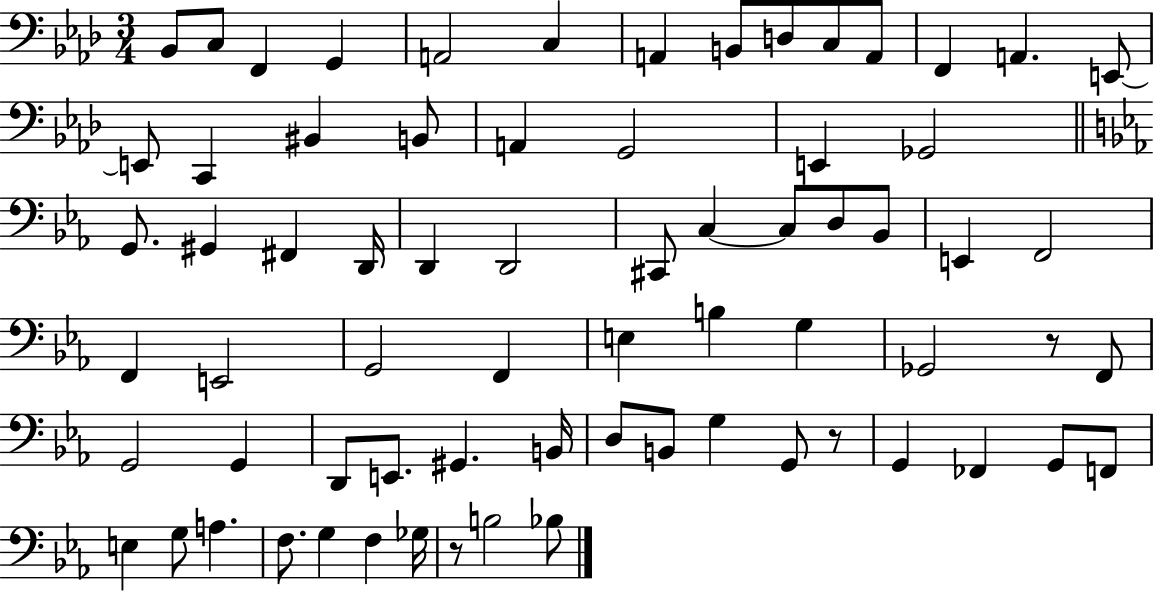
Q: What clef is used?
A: bass